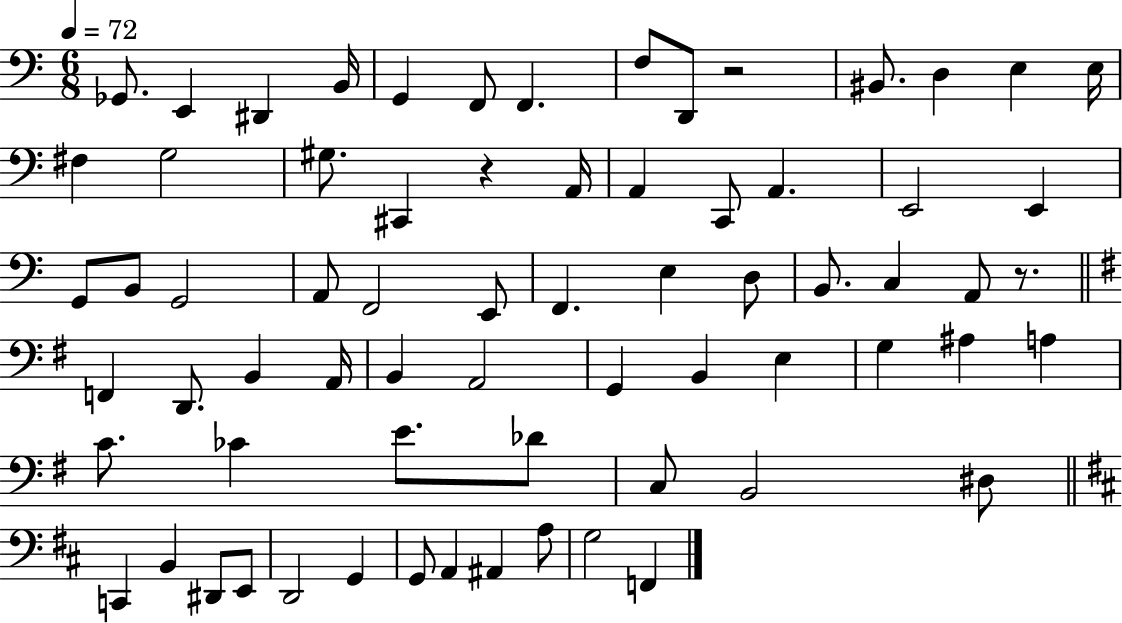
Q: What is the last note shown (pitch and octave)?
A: F2